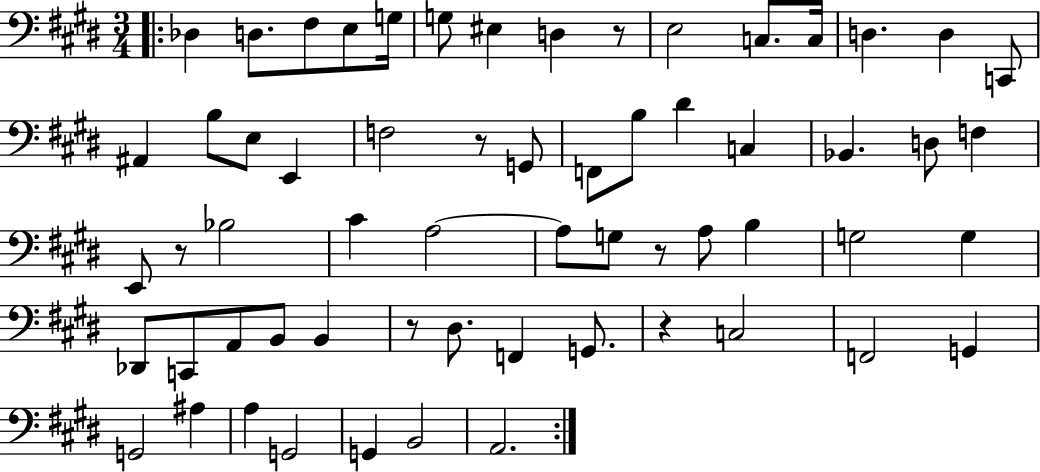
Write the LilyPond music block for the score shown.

{
  \clef bass
  \numericTimeSignature
  \time 3/4
  \key e \major
  \repeat volta 2 { \bar ".|:" des4 d8. fis8 e8 g16 | g8 eis4 d4 r8 | e2 c8. c16 | d4. d4 c,8 | \break ais,4 b8 e8 e,4 | f2 r8 g,8 | f,8 b8 dis'4 c4 | bes,4. d8 f4 | \break e,8 r8 bes2 | cis'4 a2~ | a8 g8 r8 a8 b4 | g2 g4 | \break des,8 c,8 a,8 b,8 b,4 | r8 dis8. f,4 g,8. | r4 c2 | f,2 g,4 | \break g,2 ais4 | a4 g,2 | g,4 b,2 | a,2. | \break }
}